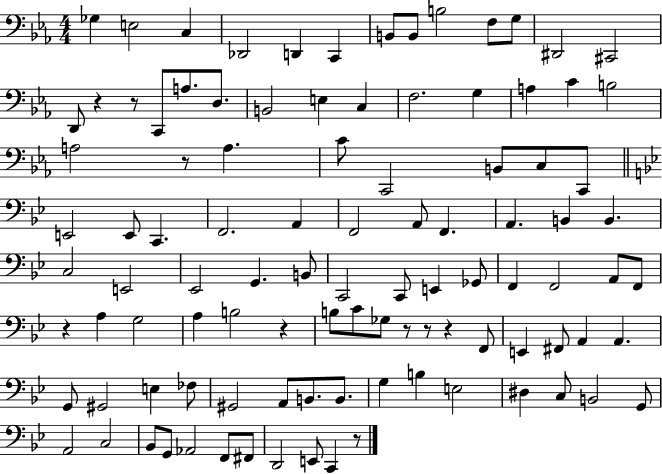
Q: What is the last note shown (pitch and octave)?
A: C2